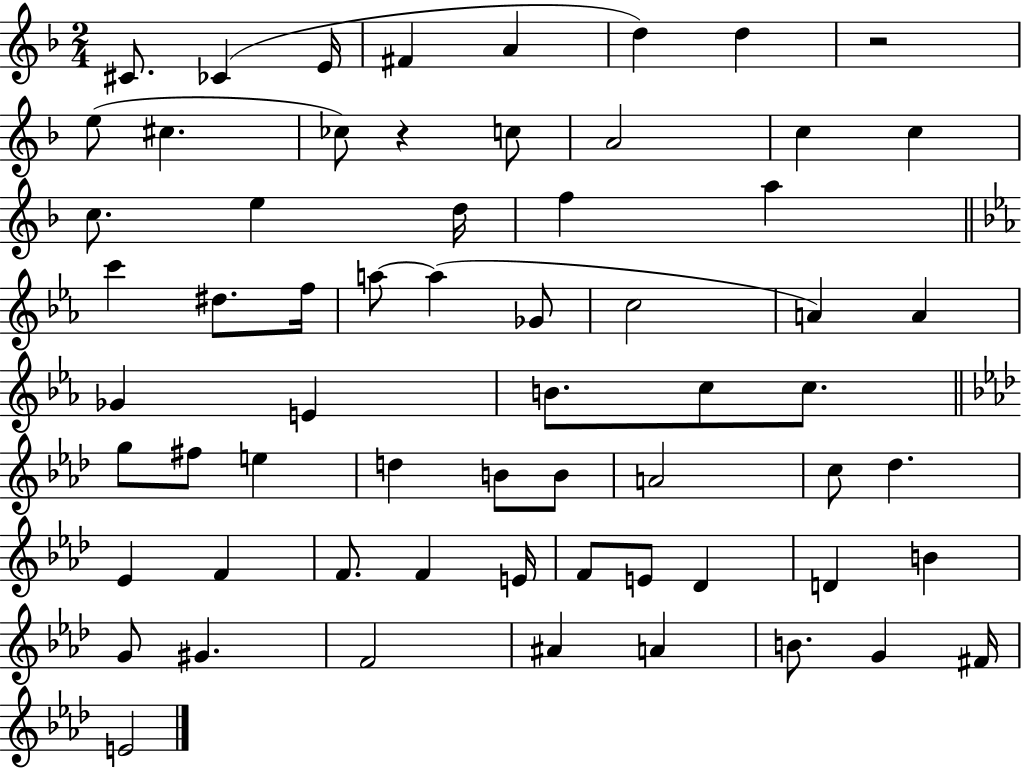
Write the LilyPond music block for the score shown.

{
  \clef treble
  \numericTimeSignature
  \time 2/4
  \key f \major
  cis'8. ces'4( e'16 | fis'4 a'4 | d''4) d''4 | r2 | \break e''8( cis''4. | ces''8) r4 c''8 | a'2 | c''4 c''4 | \break c''8. e''4 d''16 | f''4 a''4 | \bar "||" \break \key c \minor c'''4 dis''8. f''16 | a''8~ a''4( ges'8 | c''2 | a'4) a'4 | \break ges'4 e'4 | b'8. c''8 c''8. | \bar "||" \break \key aes \major g''8 fis''8 e''4 | d''4 b'8 b'8 | a'2 | c''8 des''4. | \break ees'4 f'4 | f'8. f'4 e'16 | f'8 e'8 des'4 | d'4 b'4 | \break g'8 gis'4. | f'2 | ais'4 a'4 | b'8. g'4 fis'16 | \break e'2 | \bar "|."
}